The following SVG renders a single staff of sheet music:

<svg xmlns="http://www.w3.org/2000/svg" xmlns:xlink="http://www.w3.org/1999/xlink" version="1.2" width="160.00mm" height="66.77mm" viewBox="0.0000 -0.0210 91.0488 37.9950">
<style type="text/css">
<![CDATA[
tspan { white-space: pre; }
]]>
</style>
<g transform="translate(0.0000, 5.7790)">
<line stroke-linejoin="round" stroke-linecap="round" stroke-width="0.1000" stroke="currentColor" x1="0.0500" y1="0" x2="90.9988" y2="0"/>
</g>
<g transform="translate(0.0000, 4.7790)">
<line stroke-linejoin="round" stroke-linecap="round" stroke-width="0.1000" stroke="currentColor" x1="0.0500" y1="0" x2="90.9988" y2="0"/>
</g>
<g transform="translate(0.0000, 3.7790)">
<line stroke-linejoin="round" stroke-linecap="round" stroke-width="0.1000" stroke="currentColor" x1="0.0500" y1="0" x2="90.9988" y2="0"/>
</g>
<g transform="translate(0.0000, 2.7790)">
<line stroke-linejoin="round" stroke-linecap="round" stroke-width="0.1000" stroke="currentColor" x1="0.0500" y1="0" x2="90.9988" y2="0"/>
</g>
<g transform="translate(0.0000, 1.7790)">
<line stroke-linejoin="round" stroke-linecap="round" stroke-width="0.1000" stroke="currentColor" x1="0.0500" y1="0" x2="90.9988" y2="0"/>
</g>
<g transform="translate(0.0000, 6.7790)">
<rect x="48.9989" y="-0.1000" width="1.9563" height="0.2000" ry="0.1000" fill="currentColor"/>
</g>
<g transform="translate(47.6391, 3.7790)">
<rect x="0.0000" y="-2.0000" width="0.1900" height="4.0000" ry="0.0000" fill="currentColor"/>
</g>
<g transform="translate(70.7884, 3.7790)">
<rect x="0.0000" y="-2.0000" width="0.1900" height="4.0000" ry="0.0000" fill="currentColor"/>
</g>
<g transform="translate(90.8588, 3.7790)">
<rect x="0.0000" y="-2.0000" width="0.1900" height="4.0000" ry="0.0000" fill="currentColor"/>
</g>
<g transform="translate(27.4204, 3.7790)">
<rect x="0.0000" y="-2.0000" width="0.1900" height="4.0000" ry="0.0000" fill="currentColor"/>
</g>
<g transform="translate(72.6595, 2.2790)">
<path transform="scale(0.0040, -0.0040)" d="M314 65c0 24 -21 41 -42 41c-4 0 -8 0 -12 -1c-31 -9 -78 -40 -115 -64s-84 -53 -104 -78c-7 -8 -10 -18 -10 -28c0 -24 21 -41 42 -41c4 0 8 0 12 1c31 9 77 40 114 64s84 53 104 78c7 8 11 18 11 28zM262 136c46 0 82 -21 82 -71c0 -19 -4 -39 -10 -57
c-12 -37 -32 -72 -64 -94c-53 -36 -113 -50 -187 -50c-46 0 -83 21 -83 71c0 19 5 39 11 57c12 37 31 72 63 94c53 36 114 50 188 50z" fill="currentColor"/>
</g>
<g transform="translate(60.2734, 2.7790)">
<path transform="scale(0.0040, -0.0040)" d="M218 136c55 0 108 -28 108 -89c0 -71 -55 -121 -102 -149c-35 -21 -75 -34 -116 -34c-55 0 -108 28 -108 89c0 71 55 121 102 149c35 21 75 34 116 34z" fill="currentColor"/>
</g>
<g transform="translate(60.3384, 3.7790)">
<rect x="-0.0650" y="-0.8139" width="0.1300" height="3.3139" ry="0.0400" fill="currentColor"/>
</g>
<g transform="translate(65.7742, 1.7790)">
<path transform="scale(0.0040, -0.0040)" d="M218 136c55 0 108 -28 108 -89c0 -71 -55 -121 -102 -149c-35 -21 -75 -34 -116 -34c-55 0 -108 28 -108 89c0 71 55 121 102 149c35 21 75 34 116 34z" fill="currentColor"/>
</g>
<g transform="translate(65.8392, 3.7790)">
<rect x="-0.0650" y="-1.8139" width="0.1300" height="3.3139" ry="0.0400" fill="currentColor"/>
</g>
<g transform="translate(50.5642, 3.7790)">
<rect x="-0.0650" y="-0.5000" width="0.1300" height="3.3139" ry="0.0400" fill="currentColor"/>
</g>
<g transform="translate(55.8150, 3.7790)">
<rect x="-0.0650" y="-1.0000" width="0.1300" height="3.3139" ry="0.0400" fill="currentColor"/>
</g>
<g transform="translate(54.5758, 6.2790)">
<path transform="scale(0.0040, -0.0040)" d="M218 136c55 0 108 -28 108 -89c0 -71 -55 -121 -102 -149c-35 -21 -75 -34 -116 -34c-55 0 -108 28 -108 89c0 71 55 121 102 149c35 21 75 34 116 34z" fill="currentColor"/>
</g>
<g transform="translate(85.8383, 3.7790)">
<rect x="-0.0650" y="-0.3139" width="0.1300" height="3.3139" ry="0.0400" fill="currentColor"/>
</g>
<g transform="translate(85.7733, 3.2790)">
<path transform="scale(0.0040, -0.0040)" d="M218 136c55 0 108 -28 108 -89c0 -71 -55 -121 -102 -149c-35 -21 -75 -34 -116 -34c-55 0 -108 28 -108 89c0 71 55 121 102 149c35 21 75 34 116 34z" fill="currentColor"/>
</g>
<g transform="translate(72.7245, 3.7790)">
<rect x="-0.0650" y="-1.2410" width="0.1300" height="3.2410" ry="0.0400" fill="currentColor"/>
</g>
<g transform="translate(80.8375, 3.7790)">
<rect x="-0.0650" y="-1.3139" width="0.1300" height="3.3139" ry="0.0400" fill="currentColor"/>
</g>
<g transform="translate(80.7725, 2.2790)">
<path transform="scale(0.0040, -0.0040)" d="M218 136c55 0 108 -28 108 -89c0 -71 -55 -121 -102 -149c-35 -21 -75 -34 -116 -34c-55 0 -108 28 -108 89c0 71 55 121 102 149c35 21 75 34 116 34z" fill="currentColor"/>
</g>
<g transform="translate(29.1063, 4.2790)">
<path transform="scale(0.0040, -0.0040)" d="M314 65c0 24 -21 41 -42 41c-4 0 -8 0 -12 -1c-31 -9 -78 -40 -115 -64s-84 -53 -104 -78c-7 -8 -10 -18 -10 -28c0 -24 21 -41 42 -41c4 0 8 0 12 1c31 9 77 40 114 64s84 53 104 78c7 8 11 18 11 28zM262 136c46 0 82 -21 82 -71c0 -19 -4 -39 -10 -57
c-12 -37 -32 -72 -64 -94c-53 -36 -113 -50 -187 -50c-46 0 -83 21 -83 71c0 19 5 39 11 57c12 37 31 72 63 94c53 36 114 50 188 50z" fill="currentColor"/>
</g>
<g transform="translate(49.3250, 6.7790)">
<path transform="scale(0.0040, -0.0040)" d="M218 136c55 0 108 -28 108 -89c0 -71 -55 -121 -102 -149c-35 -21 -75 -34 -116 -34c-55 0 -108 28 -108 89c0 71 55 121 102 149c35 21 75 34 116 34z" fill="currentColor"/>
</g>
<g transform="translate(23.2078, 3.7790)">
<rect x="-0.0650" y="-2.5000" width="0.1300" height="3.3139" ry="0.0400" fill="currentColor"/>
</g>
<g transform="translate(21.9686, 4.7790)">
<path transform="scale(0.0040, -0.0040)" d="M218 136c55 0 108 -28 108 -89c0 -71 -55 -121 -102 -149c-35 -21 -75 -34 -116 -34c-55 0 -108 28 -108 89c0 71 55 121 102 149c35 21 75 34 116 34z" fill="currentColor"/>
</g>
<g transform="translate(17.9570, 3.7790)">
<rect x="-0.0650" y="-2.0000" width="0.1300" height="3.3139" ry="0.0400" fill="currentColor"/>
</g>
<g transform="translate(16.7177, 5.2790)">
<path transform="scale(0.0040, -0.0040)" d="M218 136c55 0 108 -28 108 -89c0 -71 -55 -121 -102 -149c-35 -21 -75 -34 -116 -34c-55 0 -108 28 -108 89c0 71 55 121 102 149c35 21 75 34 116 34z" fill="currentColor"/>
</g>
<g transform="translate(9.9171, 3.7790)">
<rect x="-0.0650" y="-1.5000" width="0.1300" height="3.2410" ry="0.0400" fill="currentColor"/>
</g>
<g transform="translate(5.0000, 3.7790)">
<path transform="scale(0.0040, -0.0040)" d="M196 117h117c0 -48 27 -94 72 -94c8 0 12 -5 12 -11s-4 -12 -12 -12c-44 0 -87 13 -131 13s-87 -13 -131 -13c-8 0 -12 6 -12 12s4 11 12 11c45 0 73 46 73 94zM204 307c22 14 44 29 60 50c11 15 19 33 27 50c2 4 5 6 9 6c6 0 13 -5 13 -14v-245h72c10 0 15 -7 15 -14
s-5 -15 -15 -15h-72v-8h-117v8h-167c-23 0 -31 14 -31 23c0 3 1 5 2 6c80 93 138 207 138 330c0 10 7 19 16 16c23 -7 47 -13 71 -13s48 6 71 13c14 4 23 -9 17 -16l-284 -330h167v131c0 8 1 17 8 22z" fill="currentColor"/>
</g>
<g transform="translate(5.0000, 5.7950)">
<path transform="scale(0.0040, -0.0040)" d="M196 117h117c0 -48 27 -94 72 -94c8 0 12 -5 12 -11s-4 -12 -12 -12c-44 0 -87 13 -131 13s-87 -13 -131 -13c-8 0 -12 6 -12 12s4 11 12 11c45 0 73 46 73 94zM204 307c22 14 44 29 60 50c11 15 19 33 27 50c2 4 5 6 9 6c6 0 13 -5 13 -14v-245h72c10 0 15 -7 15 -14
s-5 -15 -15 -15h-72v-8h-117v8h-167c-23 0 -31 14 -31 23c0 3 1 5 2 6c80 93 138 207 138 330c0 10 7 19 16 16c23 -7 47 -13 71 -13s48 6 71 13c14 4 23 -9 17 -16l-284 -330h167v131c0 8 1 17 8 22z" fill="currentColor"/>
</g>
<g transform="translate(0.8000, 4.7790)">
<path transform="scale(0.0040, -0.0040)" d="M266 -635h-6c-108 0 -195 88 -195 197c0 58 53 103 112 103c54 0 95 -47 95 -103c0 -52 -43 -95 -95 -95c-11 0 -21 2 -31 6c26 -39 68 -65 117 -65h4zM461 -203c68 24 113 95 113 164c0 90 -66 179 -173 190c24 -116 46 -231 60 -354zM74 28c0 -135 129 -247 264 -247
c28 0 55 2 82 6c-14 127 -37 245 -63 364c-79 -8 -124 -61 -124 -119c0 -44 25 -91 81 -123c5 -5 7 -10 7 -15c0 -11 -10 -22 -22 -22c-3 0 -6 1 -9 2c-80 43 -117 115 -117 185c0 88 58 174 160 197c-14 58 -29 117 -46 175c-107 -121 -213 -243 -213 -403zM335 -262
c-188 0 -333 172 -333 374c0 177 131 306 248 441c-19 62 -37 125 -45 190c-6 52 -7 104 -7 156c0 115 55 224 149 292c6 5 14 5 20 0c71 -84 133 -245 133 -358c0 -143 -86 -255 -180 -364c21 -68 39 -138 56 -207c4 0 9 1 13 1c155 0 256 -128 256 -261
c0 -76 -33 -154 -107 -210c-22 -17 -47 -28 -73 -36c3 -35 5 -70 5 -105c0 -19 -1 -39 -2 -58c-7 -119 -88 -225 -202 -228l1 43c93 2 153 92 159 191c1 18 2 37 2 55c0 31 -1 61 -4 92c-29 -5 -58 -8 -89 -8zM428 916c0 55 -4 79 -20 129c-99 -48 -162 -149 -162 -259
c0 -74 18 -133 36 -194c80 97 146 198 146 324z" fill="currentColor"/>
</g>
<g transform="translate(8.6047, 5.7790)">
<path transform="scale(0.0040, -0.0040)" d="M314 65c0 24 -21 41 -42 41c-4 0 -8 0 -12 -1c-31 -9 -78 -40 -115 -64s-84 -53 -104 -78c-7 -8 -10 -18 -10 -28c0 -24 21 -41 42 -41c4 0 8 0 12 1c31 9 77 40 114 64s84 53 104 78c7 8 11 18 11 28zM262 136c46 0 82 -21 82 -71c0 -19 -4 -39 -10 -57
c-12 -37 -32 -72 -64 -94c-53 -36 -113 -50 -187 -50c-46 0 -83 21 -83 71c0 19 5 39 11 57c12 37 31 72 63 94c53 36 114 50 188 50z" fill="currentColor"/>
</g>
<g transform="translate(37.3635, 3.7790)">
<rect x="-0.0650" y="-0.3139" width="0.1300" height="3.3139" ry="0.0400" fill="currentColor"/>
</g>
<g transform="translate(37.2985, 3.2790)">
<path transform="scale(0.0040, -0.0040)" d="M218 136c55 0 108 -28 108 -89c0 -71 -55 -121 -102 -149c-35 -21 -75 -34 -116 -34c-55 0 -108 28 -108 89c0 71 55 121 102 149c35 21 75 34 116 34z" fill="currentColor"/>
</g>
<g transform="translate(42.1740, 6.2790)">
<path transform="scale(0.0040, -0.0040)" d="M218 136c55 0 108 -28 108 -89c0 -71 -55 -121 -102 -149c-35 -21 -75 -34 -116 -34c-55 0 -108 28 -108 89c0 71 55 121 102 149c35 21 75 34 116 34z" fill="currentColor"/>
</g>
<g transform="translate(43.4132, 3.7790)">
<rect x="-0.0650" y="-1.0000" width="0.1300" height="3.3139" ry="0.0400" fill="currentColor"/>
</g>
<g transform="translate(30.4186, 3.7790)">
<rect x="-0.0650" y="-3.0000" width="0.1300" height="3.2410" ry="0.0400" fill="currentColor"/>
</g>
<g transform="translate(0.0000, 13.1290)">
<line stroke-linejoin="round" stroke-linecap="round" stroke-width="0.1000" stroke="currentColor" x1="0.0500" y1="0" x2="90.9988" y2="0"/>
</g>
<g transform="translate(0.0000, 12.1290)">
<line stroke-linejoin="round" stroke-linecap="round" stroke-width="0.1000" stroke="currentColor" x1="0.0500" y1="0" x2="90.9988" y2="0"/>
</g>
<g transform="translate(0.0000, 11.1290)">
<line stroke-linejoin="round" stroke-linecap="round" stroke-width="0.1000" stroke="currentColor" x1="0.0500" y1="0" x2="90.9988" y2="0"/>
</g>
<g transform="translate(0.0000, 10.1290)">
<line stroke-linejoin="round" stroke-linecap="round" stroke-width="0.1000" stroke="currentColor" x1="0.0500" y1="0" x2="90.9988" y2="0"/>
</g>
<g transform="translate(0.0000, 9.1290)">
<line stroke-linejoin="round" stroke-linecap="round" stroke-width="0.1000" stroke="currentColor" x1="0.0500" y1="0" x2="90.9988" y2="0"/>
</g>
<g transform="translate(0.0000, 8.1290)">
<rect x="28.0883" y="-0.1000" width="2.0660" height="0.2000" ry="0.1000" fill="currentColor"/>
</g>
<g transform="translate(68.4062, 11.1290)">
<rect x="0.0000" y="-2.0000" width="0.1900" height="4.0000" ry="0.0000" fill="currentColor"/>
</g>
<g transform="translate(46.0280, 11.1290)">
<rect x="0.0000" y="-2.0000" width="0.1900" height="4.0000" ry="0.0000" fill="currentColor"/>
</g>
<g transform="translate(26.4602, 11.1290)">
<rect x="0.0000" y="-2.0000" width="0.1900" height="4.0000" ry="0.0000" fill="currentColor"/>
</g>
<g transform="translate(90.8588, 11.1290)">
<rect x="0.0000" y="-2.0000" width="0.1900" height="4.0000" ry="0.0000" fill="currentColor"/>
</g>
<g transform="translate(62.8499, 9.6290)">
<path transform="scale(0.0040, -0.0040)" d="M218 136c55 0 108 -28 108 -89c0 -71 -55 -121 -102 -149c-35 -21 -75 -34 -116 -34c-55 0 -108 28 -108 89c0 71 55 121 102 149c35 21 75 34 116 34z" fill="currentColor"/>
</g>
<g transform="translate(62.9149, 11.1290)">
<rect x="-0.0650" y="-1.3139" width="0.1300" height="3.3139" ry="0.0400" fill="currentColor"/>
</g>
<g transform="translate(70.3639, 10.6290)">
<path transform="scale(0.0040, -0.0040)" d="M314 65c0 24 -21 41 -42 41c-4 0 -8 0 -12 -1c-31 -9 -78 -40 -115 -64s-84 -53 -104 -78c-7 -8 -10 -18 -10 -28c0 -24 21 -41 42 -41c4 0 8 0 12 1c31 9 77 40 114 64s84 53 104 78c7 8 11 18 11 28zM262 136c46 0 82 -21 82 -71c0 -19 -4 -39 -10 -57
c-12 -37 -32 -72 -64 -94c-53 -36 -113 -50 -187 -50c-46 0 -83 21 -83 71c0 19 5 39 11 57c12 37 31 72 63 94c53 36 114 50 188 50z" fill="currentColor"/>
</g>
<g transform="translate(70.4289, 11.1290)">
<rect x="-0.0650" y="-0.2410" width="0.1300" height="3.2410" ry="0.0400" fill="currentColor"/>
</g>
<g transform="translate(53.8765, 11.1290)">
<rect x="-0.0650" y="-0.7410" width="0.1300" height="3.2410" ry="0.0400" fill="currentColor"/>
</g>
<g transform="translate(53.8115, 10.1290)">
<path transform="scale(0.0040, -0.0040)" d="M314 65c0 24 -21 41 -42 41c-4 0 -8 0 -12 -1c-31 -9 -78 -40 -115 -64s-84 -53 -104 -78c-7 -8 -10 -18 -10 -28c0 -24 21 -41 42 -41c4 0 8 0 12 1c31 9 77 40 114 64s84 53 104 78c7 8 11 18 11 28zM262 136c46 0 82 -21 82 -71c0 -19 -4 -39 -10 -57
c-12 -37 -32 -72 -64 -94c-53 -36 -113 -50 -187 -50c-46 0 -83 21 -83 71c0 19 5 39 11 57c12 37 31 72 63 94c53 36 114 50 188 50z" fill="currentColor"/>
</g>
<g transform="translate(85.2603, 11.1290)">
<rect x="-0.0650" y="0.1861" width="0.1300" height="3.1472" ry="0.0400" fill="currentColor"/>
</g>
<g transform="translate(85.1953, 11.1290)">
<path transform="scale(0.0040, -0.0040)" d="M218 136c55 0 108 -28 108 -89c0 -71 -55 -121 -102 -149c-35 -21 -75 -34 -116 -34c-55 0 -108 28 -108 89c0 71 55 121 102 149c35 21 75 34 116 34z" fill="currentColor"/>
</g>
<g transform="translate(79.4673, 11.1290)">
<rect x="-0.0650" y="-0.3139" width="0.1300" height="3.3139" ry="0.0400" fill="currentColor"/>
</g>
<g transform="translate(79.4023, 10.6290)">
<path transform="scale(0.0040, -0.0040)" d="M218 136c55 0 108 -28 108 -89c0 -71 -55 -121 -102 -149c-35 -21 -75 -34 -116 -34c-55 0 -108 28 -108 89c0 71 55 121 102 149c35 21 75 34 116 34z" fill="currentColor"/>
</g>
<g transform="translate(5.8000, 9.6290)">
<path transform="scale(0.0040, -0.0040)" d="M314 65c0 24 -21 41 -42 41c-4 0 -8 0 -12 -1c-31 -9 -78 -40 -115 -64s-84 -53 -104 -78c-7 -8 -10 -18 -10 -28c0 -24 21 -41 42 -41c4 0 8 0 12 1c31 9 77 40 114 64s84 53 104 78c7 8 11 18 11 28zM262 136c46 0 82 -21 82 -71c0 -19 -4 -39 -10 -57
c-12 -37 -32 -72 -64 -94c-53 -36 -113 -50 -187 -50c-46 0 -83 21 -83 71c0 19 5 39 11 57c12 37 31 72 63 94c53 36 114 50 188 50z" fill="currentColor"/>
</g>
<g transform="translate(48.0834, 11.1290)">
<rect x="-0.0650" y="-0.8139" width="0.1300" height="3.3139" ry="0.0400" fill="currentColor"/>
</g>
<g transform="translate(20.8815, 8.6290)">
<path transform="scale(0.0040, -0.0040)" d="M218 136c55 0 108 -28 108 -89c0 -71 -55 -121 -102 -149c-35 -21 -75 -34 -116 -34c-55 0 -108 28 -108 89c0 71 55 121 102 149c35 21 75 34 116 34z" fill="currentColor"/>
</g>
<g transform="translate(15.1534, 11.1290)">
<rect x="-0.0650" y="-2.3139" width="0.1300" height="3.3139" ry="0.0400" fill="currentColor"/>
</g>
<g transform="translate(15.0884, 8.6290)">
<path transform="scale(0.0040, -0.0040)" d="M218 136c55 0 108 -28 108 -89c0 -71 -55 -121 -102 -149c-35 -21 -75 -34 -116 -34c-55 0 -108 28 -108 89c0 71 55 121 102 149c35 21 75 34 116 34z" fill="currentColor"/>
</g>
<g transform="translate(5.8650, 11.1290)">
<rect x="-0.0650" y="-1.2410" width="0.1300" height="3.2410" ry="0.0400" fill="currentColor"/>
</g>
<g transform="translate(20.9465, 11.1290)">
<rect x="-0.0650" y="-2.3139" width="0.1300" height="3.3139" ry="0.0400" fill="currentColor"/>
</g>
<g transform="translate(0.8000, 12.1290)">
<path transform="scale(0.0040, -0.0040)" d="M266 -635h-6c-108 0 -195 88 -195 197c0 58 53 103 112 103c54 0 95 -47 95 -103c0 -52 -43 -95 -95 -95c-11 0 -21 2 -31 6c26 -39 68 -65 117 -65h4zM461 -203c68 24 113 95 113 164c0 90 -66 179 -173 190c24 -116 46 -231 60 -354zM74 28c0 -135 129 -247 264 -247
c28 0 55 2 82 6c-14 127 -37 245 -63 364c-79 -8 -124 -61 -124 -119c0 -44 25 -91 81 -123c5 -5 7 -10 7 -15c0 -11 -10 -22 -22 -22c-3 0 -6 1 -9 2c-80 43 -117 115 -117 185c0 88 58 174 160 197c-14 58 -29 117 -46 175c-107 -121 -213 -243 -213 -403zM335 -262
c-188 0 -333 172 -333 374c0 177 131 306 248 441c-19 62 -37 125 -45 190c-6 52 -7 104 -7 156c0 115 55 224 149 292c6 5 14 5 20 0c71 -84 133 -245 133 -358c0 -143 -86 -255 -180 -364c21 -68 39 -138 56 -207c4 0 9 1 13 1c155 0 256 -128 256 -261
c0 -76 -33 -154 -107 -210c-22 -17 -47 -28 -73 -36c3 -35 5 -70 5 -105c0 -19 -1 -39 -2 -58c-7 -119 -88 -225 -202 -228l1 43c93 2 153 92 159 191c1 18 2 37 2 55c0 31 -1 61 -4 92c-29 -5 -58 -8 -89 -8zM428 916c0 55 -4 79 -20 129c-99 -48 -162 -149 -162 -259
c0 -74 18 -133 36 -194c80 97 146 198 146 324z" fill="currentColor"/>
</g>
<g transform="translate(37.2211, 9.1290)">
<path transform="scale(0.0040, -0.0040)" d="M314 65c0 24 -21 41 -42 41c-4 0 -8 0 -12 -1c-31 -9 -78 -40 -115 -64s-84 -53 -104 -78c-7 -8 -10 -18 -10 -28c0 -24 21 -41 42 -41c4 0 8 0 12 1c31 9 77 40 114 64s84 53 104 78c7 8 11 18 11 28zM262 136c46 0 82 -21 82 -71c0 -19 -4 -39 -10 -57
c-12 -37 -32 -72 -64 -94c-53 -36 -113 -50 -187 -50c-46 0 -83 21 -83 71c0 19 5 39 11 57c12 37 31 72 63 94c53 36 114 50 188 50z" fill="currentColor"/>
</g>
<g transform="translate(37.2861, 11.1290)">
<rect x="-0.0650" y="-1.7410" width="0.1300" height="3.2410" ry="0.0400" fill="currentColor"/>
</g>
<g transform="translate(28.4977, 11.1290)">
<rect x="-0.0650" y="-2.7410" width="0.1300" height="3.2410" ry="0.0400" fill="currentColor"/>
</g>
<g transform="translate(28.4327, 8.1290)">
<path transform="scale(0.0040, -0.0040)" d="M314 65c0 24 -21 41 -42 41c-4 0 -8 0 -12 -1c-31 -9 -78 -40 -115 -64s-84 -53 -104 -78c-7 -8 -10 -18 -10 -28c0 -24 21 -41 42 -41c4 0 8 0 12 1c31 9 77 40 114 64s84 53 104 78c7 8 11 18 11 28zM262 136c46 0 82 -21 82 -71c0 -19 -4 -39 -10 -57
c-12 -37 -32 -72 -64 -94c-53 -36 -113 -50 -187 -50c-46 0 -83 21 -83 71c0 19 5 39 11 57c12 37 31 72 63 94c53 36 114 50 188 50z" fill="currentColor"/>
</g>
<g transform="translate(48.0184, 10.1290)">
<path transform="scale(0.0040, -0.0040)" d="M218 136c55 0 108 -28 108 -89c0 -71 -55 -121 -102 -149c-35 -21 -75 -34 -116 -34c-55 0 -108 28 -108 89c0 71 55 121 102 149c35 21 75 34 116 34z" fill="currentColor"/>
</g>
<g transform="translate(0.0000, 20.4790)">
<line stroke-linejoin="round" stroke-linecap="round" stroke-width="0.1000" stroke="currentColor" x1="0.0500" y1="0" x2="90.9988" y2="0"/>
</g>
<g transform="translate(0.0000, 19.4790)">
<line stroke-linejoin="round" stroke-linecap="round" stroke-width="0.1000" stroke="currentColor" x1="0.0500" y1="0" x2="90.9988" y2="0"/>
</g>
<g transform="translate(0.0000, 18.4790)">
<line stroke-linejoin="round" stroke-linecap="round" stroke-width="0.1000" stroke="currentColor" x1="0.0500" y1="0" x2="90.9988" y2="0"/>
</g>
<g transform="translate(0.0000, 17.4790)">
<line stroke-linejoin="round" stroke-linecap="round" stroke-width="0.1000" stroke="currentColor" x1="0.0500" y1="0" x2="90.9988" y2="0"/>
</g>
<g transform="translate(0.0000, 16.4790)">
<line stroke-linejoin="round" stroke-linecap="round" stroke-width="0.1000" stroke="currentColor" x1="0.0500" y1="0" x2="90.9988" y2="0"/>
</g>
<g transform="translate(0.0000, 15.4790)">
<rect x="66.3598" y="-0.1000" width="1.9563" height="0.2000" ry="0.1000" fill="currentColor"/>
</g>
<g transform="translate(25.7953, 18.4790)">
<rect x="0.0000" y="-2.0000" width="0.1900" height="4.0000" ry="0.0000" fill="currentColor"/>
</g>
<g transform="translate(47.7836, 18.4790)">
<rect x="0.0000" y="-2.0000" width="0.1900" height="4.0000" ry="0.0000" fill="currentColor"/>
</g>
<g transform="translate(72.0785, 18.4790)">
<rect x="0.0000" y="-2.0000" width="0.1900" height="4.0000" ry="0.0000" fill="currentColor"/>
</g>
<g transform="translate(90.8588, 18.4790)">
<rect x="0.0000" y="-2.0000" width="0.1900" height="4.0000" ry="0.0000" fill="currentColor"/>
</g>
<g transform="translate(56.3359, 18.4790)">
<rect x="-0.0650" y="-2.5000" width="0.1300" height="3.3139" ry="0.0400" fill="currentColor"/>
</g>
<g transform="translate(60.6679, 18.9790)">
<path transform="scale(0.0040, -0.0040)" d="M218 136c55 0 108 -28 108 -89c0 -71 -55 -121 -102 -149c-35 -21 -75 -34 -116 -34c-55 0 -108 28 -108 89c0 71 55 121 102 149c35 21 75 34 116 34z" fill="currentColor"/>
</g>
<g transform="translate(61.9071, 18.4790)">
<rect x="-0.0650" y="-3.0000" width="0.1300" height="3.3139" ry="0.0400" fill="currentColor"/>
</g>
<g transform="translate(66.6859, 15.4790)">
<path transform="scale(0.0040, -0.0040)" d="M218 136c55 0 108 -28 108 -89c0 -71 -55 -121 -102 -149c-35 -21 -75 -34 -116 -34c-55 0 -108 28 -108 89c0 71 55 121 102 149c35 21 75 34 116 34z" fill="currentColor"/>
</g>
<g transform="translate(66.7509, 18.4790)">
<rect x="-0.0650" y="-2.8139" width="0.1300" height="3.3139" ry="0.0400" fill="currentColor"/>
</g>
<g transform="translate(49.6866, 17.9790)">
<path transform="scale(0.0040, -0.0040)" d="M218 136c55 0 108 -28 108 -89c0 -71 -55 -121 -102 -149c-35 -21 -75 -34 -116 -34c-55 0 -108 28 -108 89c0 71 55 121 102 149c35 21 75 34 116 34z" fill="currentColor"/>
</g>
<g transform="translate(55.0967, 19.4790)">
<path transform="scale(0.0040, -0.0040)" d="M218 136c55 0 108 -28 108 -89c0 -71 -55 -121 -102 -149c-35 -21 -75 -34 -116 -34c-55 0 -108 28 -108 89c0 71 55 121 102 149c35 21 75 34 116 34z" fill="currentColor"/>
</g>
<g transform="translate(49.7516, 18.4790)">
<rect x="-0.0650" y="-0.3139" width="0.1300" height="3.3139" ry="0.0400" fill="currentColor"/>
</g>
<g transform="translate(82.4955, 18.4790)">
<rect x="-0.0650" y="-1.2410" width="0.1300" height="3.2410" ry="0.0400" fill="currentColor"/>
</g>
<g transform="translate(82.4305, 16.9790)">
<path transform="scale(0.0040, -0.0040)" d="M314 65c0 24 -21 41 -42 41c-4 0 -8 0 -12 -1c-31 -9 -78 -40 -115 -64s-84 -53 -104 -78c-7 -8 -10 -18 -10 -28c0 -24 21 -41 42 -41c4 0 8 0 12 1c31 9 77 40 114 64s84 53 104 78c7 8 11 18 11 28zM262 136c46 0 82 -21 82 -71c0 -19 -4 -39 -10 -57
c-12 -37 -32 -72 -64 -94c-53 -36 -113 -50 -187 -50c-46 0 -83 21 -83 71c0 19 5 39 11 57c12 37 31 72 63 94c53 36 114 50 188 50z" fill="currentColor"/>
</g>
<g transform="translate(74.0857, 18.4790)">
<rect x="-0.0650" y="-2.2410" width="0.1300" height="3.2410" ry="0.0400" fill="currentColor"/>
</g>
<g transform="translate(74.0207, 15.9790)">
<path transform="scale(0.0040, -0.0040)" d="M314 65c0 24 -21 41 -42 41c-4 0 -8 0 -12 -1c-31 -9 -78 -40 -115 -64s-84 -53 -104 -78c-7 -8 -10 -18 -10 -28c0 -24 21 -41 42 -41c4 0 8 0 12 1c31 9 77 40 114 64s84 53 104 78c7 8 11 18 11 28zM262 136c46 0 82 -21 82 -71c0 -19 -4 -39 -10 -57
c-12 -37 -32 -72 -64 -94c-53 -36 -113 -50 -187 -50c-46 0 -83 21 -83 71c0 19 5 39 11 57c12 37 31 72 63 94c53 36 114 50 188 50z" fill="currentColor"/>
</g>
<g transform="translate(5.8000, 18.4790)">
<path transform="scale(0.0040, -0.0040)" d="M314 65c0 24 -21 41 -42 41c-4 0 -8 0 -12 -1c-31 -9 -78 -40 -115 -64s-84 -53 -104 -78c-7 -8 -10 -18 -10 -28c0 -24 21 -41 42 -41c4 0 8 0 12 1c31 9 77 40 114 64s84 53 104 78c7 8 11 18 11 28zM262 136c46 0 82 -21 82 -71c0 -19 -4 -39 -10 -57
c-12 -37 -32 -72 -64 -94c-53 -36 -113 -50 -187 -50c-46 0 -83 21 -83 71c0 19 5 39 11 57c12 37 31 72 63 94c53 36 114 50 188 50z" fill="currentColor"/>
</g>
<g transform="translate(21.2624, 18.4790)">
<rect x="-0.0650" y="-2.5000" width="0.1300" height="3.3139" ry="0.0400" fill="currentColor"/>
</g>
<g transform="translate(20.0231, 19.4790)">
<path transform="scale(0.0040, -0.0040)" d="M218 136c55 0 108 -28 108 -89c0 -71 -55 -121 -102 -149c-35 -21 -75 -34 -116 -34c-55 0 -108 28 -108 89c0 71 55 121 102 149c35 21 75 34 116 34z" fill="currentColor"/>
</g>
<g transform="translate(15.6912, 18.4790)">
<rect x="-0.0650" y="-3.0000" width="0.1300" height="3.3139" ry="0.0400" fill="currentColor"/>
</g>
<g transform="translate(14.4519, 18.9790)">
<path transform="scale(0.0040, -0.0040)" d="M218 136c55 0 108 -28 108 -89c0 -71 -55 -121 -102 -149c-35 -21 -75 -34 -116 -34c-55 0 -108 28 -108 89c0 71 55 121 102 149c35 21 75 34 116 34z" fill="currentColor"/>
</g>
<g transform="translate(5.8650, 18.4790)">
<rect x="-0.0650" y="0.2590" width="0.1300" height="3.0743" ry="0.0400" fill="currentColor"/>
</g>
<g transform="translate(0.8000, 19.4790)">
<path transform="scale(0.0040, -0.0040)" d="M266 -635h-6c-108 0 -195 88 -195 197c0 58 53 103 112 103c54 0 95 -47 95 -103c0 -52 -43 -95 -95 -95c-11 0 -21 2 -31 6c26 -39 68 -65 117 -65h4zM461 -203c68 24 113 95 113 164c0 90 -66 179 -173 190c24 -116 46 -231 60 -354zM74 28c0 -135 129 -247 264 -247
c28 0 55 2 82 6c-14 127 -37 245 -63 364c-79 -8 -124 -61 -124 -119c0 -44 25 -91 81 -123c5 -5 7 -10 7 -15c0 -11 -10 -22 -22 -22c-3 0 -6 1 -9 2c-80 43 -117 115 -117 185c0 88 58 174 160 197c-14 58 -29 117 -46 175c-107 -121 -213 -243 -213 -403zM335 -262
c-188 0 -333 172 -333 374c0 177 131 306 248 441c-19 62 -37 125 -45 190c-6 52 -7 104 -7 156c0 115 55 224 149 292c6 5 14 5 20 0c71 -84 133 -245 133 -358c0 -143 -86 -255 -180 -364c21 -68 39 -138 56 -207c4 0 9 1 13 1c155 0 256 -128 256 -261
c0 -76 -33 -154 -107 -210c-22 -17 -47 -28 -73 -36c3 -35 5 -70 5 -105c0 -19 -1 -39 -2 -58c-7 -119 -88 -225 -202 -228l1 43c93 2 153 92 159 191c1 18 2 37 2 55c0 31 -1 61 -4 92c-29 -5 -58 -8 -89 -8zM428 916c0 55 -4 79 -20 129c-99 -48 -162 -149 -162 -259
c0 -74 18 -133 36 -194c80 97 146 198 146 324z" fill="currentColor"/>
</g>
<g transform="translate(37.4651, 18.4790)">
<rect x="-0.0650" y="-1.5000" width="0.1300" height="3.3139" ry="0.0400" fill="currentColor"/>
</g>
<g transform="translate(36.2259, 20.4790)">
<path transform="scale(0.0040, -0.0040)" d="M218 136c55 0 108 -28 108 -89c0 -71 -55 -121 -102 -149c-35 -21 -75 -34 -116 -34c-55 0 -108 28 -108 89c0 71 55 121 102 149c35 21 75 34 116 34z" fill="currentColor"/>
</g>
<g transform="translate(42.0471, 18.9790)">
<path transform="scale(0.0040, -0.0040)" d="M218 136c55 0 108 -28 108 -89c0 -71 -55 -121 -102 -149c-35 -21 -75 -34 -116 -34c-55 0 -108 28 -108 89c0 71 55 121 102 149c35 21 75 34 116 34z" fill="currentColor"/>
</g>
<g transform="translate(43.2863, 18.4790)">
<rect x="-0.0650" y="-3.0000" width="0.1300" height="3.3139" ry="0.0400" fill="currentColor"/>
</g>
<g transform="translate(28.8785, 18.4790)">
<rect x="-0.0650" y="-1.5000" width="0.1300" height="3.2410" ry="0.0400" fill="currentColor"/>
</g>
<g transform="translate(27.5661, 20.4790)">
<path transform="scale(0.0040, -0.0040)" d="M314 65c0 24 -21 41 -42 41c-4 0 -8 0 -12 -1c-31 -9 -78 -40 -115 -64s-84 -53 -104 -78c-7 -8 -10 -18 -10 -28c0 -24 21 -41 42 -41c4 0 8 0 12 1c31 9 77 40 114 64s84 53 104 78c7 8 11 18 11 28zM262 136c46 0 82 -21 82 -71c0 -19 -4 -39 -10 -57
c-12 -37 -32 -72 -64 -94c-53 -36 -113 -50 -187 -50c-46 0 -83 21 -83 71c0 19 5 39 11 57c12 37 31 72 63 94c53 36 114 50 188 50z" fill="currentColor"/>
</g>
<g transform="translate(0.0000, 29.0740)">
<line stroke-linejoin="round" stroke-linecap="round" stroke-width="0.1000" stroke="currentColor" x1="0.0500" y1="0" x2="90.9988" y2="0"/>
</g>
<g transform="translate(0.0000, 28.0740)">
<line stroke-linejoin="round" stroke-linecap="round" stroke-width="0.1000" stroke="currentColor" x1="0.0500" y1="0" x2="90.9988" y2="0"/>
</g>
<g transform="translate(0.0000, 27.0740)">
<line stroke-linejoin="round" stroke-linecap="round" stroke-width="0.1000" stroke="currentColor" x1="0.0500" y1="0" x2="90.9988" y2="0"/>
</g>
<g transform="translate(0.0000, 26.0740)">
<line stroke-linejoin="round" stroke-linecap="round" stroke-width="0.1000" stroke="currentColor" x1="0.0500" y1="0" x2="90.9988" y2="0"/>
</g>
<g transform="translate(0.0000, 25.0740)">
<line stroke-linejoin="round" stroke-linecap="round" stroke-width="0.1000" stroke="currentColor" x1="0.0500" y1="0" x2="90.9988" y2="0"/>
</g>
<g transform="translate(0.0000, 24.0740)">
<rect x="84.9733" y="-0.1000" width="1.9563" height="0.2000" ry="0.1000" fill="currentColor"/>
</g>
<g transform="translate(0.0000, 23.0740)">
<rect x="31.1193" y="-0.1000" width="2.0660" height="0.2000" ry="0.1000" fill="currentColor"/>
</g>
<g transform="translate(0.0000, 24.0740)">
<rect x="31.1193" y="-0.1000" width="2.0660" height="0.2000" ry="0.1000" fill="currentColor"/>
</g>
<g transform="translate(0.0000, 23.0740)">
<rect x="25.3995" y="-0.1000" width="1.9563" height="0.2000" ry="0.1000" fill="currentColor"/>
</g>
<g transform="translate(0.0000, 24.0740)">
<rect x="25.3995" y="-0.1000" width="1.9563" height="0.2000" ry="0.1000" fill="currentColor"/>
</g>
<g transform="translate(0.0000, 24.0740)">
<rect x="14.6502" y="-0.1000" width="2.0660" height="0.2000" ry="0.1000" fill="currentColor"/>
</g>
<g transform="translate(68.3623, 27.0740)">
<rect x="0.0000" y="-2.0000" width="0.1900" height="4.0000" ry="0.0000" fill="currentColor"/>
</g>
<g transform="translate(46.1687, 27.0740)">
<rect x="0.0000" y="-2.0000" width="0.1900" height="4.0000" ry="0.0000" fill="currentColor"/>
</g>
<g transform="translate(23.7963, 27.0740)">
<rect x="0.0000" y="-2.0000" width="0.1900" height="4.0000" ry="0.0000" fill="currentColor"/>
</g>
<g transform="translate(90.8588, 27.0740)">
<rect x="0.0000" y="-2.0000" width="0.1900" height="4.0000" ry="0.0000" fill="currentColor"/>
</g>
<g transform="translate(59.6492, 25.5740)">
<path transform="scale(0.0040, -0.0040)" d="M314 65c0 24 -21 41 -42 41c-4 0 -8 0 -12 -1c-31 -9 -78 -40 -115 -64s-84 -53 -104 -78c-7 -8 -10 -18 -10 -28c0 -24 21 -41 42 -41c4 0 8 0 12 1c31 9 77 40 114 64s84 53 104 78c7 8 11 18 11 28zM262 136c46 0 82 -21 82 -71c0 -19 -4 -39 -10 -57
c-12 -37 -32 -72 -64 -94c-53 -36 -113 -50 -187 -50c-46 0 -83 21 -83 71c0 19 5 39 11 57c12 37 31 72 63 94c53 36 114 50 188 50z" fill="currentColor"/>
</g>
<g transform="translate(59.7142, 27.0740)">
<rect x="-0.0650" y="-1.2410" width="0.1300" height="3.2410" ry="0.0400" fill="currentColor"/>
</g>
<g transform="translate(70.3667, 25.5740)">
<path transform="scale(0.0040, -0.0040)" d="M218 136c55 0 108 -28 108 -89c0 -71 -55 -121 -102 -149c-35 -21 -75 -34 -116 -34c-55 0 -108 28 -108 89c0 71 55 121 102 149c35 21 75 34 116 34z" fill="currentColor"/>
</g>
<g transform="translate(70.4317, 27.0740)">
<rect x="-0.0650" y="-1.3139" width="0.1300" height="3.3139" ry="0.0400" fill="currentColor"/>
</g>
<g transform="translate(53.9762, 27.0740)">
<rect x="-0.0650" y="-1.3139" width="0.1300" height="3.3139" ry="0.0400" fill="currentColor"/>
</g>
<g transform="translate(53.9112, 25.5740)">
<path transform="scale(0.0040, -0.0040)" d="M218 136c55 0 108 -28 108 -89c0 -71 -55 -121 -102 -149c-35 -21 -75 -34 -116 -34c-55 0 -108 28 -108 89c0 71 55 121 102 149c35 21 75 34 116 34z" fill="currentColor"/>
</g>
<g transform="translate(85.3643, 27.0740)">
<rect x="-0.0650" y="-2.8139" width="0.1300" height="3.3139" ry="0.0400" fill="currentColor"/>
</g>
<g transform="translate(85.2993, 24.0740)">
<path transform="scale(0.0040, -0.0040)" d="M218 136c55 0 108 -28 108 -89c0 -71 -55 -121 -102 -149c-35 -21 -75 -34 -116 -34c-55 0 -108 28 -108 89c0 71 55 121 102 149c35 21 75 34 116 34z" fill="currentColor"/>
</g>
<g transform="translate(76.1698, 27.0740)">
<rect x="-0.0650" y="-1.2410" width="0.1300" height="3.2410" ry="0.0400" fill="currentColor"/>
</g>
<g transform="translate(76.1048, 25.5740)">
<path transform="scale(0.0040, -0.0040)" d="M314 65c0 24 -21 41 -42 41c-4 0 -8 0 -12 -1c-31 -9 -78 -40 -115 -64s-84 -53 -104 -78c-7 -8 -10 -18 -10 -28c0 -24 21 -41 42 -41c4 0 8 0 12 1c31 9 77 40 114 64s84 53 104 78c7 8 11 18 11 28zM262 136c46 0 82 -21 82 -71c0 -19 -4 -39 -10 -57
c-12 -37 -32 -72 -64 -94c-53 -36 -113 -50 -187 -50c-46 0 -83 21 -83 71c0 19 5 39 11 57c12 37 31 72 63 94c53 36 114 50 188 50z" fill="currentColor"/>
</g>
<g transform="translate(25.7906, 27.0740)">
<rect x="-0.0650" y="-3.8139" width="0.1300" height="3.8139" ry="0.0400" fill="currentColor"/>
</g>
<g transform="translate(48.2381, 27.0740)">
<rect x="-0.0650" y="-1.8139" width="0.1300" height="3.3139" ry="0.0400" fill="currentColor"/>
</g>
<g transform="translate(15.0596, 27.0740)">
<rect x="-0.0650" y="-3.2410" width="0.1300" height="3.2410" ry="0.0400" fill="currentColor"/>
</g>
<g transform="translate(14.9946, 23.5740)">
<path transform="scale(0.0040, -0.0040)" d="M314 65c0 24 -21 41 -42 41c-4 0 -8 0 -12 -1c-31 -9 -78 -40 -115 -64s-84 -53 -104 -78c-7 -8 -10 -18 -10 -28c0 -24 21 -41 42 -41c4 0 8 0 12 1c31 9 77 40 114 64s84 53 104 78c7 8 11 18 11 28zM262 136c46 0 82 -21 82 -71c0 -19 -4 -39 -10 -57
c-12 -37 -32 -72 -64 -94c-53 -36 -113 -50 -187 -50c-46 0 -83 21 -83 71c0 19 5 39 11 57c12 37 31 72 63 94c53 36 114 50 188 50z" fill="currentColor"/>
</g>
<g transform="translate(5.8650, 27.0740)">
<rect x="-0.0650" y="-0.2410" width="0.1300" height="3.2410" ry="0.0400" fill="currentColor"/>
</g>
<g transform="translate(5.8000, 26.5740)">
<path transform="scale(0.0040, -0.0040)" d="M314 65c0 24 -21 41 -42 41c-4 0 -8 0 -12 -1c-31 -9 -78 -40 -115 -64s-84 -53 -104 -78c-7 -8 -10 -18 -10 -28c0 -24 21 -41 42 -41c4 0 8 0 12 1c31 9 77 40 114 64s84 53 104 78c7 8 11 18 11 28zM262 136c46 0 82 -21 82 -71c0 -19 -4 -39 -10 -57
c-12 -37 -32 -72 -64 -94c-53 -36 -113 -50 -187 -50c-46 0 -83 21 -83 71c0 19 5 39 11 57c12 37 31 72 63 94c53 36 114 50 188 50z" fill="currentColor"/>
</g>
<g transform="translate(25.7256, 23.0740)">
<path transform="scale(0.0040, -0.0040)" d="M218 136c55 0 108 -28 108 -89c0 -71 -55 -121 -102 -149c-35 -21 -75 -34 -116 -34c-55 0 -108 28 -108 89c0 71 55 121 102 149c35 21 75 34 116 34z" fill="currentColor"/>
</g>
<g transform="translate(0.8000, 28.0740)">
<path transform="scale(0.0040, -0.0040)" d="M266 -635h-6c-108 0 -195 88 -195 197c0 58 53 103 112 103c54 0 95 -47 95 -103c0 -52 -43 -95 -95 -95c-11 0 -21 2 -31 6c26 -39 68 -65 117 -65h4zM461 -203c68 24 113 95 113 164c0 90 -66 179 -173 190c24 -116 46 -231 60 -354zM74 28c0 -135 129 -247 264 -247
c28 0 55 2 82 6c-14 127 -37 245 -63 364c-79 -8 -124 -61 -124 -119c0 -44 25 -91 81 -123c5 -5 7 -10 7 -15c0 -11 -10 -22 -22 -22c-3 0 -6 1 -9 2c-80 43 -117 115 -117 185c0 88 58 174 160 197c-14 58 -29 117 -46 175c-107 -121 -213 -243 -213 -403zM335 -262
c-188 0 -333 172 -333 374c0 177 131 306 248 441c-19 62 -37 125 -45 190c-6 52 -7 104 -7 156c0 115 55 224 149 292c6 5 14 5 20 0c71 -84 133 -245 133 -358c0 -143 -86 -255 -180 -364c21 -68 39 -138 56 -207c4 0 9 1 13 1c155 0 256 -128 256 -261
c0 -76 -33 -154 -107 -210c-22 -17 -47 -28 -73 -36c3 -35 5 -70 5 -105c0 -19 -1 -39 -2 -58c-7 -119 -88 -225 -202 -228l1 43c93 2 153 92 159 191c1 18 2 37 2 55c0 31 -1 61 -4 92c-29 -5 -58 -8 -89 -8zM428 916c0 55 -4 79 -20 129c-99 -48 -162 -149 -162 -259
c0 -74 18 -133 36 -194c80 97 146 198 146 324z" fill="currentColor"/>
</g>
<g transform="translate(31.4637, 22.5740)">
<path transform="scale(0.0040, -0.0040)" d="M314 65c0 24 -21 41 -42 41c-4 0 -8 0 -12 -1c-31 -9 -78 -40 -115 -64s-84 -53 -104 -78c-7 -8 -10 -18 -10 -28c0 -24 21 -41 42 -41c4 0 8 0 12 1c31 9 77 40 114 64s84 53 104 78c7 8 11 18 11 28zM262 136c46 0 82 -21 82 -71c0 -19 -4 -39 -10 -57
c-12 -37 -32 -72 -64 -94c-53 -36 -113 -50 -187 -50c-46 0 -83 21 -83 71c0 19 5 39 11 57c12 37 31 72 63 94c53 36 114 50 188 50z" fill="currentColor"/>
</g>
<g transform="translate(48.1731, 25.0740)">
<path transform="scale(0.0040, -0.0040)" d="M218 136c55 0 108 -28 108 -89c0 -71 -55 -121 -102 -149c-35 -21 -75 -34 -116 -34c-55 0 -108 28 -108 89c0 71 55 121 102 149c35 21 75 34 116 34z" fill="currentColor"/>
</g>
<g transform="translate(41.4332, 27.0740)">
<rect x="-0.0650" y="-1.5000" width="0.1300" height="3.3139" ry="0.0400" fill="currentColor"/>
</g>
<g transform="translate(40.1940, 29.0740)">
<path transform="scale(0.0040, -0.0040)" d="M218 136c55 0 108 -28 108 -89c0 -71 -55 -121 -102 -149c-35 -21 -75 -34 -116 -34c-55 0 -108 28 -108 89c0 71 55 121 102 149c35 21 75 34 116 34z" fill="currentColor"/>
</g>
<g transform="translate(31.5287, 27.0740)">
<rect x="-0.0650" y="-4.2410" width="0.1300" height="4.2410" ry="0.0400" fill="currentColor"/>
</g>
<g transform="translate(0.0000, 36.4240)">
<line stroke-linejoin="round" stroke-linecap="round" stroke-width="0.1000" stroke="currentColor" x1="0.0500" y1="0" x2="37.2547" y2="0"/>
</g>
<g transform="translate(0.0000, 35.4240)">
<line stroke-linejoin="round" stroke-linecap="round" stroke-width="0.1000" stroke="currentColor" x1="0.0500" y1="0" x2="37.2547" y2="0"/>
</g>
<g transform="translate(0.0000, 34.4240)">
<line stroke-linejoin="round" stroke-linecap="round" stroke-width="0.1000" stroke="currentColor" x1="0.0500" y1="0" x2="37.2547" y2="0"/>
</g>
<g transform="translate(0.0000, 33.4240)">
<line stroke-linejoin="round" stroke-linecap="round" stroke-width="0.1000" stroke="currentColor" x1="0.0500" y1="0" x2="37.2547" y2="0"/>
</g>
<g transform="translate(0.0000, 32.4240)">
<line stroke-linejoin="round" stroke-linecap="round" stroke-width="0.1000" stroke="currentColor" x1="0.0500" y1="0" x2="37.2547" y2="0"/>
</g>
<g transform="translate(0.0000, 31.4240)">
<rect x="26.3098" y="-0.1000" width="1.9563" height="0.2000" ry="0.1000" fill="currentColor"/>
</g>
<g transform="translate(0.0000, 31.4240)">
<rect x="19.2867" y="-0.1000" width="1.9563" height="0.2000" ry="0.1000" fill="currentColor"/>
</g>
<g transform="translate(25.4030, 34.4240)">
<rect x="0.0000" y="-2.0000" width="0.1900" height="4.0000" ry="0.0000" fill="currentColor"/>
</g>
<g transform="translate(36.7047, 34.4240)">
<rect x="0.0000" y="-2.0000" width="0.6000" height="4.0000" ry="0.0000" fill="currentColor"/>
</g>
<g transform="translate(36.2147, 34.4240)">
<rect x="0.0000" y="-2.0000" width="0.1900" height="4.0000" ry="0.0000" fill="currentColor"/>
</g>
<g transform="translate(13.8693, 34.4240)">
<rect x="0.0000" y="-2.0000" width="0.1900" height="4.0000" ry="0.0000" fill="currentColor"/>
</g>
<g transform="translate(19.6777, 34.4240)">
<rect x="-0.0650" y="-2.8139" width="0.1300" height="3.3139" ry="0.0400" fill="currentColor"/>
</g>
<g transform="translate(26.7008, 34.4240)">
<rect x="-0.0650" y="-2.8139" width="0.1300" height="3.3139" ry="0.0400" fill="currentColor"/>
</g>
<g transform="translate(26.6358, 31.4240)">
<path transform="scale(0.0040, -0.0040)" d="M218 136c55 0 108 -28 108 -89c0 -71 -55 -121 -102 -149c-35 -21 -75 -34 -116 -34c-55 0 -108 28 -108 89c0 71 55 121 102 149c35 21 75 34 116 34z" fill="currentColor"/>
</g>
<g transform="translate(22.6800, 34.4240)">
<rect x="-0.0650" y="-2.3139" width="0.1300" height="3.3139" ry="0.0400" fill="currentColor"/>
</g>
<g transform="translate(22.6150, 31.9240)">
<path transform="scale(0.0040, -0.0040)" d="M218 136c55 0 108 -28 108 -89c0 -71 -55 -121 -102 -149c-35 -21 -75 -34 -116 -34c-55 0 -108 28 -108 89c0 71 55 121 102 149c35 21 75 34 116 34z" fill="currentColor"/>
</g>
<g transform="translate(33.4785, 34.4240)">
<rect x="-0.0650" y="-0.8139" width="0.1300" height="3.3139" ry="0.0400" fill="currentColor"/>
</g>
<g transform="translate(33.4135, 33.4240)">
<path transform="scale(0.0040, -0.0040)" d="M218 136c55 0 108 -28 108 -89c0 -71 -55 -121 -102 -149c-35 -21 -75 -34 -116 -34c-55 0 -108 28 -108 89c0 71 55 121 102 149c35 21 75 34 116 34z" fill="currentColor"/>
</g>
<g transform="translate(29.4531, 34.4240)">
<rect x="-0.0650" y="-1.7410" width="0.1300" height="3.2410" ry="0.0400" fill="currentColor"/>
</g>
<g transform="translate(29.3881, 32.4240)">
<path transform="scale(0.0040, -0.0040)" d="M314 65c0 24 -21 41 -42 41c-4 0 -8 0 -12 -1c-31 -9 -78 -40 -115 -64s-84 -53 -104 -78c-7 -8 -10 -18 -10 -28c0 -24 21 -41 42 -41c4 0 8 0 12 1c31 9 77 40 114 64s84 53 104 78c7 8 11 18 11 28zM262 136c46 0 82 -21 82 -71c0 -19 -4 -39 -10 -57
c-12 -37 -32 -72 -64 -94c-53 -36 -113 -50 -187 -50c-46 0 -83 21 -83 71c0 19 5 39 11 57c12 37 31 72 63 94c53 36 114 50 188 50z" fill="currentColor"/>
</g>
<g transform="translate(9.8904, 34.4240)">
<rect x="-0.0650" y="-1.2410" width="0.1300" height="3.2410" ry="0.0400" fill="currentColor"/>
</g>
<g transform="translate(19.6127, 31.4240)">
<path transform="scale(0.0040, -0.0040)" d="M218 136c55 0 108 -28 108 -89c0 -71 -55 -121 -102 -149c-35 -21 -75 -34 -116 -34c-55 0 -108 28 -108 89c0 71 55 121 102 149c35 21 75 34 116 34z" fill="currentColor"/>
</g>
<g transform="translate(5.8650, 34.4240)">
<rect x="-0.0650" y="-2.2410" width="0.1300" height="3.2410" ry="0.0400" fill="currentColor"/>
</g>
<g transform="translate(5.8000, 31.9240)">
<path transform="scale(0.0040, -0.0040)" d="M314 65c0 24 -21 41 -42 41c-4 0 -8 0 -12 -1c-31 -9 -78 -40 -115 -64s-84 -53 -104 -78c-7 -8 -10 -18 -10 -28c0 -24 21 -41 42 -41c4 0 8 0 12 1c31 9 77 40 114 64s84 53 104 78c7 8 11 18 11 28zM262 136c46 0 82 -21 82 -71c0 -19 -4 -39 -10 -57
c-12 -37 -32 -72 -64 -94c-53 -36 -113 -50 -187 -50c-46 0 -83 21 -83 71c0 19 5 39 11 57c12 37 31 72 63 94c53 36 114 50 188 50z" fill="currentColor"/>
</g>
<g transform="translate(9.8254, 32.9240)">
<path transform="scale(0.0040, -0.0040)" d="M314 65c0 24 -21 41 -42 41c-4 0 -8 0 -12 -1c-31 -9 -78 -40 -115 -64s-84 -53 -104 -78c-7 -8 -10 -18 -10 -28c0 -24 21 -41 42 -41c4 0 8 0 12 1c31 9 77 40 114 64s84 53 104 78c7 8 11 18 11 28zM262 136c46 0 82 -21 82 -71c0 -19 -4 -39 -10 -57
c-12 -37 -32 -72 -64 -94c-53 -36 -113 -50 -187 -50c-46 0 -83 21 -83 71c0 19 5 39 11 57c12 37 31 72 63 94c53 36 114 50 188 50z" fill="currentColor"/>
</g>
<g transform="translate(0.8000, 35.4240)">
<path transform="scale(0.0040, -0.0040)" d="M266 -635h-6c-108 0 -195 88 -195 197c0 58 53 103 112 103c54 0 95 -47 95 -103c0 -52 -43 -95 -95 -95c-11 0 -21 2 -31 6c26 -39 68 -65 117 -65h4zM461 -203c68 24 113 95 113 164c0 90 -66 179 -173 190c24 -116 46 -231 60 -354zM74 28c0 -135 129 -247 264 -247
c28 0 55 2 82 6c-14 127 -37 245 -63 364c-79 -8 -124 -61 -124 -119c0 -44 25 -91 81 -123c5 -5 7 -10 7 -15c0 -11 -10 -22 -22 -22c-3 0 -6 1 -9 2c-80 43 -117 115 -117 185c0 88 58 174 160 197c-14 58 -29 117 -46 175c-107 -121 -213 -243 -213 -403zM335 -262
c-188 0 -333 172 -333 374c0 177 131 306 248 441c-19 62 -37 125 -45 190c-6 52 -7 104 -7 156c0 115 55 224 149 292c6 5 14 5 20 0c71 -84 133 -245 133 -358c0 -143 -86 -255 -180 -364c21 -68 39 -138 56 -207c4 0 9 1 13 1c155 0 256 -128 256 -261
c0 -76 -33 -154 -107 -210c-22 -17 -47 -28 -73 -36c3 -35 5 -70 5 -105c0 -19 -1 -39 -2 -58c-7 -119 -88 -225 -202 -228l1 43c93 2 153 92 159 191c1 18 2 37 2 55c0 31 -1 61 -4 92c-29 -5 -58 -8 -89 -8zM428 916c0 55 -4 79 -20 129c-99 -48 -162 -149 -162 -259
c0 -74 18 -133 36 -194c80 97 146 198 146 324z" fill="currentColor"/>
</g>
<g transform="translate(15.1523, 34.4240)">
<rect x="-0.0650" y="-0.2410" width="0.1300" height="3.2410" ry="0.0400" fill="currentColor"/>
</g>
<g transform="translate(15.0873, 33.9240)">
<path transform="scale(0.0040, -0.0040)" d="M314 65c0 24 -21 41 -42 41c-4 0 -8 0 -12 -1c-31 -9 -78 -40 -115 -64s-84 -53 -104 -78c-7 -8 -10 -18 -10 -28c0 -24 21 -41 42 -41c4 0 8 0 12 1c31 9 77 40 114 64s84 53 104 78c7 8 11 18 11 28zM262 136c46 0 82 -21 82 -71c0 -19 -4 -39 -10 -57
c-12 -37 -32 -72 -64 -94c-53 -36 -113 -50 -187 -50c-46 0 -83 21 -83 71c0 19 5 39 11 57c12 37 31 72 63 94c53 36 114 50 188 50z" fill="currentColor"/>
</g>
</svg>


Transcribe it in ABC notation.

X:1
T:
M:4/4
L:1/8
K:C
E4 F2 G2 | A4 c2 D2 | C2 D2 d2 f2 | e4 e2 c2 |
e4 g2 g2 | a4 f4 | d2 d4 e2 | c4 c2 B2 |
B4 A2 G2 | E4 E2 A2 | c2 G2 A2 a2 | g4 e4 |
c4 b4 | c'2 d'4 E2 | f2 e2 e4 | e2 e4 a2 |
g4 e4 | c4 a2 g2 | a2 f4 d2 |]